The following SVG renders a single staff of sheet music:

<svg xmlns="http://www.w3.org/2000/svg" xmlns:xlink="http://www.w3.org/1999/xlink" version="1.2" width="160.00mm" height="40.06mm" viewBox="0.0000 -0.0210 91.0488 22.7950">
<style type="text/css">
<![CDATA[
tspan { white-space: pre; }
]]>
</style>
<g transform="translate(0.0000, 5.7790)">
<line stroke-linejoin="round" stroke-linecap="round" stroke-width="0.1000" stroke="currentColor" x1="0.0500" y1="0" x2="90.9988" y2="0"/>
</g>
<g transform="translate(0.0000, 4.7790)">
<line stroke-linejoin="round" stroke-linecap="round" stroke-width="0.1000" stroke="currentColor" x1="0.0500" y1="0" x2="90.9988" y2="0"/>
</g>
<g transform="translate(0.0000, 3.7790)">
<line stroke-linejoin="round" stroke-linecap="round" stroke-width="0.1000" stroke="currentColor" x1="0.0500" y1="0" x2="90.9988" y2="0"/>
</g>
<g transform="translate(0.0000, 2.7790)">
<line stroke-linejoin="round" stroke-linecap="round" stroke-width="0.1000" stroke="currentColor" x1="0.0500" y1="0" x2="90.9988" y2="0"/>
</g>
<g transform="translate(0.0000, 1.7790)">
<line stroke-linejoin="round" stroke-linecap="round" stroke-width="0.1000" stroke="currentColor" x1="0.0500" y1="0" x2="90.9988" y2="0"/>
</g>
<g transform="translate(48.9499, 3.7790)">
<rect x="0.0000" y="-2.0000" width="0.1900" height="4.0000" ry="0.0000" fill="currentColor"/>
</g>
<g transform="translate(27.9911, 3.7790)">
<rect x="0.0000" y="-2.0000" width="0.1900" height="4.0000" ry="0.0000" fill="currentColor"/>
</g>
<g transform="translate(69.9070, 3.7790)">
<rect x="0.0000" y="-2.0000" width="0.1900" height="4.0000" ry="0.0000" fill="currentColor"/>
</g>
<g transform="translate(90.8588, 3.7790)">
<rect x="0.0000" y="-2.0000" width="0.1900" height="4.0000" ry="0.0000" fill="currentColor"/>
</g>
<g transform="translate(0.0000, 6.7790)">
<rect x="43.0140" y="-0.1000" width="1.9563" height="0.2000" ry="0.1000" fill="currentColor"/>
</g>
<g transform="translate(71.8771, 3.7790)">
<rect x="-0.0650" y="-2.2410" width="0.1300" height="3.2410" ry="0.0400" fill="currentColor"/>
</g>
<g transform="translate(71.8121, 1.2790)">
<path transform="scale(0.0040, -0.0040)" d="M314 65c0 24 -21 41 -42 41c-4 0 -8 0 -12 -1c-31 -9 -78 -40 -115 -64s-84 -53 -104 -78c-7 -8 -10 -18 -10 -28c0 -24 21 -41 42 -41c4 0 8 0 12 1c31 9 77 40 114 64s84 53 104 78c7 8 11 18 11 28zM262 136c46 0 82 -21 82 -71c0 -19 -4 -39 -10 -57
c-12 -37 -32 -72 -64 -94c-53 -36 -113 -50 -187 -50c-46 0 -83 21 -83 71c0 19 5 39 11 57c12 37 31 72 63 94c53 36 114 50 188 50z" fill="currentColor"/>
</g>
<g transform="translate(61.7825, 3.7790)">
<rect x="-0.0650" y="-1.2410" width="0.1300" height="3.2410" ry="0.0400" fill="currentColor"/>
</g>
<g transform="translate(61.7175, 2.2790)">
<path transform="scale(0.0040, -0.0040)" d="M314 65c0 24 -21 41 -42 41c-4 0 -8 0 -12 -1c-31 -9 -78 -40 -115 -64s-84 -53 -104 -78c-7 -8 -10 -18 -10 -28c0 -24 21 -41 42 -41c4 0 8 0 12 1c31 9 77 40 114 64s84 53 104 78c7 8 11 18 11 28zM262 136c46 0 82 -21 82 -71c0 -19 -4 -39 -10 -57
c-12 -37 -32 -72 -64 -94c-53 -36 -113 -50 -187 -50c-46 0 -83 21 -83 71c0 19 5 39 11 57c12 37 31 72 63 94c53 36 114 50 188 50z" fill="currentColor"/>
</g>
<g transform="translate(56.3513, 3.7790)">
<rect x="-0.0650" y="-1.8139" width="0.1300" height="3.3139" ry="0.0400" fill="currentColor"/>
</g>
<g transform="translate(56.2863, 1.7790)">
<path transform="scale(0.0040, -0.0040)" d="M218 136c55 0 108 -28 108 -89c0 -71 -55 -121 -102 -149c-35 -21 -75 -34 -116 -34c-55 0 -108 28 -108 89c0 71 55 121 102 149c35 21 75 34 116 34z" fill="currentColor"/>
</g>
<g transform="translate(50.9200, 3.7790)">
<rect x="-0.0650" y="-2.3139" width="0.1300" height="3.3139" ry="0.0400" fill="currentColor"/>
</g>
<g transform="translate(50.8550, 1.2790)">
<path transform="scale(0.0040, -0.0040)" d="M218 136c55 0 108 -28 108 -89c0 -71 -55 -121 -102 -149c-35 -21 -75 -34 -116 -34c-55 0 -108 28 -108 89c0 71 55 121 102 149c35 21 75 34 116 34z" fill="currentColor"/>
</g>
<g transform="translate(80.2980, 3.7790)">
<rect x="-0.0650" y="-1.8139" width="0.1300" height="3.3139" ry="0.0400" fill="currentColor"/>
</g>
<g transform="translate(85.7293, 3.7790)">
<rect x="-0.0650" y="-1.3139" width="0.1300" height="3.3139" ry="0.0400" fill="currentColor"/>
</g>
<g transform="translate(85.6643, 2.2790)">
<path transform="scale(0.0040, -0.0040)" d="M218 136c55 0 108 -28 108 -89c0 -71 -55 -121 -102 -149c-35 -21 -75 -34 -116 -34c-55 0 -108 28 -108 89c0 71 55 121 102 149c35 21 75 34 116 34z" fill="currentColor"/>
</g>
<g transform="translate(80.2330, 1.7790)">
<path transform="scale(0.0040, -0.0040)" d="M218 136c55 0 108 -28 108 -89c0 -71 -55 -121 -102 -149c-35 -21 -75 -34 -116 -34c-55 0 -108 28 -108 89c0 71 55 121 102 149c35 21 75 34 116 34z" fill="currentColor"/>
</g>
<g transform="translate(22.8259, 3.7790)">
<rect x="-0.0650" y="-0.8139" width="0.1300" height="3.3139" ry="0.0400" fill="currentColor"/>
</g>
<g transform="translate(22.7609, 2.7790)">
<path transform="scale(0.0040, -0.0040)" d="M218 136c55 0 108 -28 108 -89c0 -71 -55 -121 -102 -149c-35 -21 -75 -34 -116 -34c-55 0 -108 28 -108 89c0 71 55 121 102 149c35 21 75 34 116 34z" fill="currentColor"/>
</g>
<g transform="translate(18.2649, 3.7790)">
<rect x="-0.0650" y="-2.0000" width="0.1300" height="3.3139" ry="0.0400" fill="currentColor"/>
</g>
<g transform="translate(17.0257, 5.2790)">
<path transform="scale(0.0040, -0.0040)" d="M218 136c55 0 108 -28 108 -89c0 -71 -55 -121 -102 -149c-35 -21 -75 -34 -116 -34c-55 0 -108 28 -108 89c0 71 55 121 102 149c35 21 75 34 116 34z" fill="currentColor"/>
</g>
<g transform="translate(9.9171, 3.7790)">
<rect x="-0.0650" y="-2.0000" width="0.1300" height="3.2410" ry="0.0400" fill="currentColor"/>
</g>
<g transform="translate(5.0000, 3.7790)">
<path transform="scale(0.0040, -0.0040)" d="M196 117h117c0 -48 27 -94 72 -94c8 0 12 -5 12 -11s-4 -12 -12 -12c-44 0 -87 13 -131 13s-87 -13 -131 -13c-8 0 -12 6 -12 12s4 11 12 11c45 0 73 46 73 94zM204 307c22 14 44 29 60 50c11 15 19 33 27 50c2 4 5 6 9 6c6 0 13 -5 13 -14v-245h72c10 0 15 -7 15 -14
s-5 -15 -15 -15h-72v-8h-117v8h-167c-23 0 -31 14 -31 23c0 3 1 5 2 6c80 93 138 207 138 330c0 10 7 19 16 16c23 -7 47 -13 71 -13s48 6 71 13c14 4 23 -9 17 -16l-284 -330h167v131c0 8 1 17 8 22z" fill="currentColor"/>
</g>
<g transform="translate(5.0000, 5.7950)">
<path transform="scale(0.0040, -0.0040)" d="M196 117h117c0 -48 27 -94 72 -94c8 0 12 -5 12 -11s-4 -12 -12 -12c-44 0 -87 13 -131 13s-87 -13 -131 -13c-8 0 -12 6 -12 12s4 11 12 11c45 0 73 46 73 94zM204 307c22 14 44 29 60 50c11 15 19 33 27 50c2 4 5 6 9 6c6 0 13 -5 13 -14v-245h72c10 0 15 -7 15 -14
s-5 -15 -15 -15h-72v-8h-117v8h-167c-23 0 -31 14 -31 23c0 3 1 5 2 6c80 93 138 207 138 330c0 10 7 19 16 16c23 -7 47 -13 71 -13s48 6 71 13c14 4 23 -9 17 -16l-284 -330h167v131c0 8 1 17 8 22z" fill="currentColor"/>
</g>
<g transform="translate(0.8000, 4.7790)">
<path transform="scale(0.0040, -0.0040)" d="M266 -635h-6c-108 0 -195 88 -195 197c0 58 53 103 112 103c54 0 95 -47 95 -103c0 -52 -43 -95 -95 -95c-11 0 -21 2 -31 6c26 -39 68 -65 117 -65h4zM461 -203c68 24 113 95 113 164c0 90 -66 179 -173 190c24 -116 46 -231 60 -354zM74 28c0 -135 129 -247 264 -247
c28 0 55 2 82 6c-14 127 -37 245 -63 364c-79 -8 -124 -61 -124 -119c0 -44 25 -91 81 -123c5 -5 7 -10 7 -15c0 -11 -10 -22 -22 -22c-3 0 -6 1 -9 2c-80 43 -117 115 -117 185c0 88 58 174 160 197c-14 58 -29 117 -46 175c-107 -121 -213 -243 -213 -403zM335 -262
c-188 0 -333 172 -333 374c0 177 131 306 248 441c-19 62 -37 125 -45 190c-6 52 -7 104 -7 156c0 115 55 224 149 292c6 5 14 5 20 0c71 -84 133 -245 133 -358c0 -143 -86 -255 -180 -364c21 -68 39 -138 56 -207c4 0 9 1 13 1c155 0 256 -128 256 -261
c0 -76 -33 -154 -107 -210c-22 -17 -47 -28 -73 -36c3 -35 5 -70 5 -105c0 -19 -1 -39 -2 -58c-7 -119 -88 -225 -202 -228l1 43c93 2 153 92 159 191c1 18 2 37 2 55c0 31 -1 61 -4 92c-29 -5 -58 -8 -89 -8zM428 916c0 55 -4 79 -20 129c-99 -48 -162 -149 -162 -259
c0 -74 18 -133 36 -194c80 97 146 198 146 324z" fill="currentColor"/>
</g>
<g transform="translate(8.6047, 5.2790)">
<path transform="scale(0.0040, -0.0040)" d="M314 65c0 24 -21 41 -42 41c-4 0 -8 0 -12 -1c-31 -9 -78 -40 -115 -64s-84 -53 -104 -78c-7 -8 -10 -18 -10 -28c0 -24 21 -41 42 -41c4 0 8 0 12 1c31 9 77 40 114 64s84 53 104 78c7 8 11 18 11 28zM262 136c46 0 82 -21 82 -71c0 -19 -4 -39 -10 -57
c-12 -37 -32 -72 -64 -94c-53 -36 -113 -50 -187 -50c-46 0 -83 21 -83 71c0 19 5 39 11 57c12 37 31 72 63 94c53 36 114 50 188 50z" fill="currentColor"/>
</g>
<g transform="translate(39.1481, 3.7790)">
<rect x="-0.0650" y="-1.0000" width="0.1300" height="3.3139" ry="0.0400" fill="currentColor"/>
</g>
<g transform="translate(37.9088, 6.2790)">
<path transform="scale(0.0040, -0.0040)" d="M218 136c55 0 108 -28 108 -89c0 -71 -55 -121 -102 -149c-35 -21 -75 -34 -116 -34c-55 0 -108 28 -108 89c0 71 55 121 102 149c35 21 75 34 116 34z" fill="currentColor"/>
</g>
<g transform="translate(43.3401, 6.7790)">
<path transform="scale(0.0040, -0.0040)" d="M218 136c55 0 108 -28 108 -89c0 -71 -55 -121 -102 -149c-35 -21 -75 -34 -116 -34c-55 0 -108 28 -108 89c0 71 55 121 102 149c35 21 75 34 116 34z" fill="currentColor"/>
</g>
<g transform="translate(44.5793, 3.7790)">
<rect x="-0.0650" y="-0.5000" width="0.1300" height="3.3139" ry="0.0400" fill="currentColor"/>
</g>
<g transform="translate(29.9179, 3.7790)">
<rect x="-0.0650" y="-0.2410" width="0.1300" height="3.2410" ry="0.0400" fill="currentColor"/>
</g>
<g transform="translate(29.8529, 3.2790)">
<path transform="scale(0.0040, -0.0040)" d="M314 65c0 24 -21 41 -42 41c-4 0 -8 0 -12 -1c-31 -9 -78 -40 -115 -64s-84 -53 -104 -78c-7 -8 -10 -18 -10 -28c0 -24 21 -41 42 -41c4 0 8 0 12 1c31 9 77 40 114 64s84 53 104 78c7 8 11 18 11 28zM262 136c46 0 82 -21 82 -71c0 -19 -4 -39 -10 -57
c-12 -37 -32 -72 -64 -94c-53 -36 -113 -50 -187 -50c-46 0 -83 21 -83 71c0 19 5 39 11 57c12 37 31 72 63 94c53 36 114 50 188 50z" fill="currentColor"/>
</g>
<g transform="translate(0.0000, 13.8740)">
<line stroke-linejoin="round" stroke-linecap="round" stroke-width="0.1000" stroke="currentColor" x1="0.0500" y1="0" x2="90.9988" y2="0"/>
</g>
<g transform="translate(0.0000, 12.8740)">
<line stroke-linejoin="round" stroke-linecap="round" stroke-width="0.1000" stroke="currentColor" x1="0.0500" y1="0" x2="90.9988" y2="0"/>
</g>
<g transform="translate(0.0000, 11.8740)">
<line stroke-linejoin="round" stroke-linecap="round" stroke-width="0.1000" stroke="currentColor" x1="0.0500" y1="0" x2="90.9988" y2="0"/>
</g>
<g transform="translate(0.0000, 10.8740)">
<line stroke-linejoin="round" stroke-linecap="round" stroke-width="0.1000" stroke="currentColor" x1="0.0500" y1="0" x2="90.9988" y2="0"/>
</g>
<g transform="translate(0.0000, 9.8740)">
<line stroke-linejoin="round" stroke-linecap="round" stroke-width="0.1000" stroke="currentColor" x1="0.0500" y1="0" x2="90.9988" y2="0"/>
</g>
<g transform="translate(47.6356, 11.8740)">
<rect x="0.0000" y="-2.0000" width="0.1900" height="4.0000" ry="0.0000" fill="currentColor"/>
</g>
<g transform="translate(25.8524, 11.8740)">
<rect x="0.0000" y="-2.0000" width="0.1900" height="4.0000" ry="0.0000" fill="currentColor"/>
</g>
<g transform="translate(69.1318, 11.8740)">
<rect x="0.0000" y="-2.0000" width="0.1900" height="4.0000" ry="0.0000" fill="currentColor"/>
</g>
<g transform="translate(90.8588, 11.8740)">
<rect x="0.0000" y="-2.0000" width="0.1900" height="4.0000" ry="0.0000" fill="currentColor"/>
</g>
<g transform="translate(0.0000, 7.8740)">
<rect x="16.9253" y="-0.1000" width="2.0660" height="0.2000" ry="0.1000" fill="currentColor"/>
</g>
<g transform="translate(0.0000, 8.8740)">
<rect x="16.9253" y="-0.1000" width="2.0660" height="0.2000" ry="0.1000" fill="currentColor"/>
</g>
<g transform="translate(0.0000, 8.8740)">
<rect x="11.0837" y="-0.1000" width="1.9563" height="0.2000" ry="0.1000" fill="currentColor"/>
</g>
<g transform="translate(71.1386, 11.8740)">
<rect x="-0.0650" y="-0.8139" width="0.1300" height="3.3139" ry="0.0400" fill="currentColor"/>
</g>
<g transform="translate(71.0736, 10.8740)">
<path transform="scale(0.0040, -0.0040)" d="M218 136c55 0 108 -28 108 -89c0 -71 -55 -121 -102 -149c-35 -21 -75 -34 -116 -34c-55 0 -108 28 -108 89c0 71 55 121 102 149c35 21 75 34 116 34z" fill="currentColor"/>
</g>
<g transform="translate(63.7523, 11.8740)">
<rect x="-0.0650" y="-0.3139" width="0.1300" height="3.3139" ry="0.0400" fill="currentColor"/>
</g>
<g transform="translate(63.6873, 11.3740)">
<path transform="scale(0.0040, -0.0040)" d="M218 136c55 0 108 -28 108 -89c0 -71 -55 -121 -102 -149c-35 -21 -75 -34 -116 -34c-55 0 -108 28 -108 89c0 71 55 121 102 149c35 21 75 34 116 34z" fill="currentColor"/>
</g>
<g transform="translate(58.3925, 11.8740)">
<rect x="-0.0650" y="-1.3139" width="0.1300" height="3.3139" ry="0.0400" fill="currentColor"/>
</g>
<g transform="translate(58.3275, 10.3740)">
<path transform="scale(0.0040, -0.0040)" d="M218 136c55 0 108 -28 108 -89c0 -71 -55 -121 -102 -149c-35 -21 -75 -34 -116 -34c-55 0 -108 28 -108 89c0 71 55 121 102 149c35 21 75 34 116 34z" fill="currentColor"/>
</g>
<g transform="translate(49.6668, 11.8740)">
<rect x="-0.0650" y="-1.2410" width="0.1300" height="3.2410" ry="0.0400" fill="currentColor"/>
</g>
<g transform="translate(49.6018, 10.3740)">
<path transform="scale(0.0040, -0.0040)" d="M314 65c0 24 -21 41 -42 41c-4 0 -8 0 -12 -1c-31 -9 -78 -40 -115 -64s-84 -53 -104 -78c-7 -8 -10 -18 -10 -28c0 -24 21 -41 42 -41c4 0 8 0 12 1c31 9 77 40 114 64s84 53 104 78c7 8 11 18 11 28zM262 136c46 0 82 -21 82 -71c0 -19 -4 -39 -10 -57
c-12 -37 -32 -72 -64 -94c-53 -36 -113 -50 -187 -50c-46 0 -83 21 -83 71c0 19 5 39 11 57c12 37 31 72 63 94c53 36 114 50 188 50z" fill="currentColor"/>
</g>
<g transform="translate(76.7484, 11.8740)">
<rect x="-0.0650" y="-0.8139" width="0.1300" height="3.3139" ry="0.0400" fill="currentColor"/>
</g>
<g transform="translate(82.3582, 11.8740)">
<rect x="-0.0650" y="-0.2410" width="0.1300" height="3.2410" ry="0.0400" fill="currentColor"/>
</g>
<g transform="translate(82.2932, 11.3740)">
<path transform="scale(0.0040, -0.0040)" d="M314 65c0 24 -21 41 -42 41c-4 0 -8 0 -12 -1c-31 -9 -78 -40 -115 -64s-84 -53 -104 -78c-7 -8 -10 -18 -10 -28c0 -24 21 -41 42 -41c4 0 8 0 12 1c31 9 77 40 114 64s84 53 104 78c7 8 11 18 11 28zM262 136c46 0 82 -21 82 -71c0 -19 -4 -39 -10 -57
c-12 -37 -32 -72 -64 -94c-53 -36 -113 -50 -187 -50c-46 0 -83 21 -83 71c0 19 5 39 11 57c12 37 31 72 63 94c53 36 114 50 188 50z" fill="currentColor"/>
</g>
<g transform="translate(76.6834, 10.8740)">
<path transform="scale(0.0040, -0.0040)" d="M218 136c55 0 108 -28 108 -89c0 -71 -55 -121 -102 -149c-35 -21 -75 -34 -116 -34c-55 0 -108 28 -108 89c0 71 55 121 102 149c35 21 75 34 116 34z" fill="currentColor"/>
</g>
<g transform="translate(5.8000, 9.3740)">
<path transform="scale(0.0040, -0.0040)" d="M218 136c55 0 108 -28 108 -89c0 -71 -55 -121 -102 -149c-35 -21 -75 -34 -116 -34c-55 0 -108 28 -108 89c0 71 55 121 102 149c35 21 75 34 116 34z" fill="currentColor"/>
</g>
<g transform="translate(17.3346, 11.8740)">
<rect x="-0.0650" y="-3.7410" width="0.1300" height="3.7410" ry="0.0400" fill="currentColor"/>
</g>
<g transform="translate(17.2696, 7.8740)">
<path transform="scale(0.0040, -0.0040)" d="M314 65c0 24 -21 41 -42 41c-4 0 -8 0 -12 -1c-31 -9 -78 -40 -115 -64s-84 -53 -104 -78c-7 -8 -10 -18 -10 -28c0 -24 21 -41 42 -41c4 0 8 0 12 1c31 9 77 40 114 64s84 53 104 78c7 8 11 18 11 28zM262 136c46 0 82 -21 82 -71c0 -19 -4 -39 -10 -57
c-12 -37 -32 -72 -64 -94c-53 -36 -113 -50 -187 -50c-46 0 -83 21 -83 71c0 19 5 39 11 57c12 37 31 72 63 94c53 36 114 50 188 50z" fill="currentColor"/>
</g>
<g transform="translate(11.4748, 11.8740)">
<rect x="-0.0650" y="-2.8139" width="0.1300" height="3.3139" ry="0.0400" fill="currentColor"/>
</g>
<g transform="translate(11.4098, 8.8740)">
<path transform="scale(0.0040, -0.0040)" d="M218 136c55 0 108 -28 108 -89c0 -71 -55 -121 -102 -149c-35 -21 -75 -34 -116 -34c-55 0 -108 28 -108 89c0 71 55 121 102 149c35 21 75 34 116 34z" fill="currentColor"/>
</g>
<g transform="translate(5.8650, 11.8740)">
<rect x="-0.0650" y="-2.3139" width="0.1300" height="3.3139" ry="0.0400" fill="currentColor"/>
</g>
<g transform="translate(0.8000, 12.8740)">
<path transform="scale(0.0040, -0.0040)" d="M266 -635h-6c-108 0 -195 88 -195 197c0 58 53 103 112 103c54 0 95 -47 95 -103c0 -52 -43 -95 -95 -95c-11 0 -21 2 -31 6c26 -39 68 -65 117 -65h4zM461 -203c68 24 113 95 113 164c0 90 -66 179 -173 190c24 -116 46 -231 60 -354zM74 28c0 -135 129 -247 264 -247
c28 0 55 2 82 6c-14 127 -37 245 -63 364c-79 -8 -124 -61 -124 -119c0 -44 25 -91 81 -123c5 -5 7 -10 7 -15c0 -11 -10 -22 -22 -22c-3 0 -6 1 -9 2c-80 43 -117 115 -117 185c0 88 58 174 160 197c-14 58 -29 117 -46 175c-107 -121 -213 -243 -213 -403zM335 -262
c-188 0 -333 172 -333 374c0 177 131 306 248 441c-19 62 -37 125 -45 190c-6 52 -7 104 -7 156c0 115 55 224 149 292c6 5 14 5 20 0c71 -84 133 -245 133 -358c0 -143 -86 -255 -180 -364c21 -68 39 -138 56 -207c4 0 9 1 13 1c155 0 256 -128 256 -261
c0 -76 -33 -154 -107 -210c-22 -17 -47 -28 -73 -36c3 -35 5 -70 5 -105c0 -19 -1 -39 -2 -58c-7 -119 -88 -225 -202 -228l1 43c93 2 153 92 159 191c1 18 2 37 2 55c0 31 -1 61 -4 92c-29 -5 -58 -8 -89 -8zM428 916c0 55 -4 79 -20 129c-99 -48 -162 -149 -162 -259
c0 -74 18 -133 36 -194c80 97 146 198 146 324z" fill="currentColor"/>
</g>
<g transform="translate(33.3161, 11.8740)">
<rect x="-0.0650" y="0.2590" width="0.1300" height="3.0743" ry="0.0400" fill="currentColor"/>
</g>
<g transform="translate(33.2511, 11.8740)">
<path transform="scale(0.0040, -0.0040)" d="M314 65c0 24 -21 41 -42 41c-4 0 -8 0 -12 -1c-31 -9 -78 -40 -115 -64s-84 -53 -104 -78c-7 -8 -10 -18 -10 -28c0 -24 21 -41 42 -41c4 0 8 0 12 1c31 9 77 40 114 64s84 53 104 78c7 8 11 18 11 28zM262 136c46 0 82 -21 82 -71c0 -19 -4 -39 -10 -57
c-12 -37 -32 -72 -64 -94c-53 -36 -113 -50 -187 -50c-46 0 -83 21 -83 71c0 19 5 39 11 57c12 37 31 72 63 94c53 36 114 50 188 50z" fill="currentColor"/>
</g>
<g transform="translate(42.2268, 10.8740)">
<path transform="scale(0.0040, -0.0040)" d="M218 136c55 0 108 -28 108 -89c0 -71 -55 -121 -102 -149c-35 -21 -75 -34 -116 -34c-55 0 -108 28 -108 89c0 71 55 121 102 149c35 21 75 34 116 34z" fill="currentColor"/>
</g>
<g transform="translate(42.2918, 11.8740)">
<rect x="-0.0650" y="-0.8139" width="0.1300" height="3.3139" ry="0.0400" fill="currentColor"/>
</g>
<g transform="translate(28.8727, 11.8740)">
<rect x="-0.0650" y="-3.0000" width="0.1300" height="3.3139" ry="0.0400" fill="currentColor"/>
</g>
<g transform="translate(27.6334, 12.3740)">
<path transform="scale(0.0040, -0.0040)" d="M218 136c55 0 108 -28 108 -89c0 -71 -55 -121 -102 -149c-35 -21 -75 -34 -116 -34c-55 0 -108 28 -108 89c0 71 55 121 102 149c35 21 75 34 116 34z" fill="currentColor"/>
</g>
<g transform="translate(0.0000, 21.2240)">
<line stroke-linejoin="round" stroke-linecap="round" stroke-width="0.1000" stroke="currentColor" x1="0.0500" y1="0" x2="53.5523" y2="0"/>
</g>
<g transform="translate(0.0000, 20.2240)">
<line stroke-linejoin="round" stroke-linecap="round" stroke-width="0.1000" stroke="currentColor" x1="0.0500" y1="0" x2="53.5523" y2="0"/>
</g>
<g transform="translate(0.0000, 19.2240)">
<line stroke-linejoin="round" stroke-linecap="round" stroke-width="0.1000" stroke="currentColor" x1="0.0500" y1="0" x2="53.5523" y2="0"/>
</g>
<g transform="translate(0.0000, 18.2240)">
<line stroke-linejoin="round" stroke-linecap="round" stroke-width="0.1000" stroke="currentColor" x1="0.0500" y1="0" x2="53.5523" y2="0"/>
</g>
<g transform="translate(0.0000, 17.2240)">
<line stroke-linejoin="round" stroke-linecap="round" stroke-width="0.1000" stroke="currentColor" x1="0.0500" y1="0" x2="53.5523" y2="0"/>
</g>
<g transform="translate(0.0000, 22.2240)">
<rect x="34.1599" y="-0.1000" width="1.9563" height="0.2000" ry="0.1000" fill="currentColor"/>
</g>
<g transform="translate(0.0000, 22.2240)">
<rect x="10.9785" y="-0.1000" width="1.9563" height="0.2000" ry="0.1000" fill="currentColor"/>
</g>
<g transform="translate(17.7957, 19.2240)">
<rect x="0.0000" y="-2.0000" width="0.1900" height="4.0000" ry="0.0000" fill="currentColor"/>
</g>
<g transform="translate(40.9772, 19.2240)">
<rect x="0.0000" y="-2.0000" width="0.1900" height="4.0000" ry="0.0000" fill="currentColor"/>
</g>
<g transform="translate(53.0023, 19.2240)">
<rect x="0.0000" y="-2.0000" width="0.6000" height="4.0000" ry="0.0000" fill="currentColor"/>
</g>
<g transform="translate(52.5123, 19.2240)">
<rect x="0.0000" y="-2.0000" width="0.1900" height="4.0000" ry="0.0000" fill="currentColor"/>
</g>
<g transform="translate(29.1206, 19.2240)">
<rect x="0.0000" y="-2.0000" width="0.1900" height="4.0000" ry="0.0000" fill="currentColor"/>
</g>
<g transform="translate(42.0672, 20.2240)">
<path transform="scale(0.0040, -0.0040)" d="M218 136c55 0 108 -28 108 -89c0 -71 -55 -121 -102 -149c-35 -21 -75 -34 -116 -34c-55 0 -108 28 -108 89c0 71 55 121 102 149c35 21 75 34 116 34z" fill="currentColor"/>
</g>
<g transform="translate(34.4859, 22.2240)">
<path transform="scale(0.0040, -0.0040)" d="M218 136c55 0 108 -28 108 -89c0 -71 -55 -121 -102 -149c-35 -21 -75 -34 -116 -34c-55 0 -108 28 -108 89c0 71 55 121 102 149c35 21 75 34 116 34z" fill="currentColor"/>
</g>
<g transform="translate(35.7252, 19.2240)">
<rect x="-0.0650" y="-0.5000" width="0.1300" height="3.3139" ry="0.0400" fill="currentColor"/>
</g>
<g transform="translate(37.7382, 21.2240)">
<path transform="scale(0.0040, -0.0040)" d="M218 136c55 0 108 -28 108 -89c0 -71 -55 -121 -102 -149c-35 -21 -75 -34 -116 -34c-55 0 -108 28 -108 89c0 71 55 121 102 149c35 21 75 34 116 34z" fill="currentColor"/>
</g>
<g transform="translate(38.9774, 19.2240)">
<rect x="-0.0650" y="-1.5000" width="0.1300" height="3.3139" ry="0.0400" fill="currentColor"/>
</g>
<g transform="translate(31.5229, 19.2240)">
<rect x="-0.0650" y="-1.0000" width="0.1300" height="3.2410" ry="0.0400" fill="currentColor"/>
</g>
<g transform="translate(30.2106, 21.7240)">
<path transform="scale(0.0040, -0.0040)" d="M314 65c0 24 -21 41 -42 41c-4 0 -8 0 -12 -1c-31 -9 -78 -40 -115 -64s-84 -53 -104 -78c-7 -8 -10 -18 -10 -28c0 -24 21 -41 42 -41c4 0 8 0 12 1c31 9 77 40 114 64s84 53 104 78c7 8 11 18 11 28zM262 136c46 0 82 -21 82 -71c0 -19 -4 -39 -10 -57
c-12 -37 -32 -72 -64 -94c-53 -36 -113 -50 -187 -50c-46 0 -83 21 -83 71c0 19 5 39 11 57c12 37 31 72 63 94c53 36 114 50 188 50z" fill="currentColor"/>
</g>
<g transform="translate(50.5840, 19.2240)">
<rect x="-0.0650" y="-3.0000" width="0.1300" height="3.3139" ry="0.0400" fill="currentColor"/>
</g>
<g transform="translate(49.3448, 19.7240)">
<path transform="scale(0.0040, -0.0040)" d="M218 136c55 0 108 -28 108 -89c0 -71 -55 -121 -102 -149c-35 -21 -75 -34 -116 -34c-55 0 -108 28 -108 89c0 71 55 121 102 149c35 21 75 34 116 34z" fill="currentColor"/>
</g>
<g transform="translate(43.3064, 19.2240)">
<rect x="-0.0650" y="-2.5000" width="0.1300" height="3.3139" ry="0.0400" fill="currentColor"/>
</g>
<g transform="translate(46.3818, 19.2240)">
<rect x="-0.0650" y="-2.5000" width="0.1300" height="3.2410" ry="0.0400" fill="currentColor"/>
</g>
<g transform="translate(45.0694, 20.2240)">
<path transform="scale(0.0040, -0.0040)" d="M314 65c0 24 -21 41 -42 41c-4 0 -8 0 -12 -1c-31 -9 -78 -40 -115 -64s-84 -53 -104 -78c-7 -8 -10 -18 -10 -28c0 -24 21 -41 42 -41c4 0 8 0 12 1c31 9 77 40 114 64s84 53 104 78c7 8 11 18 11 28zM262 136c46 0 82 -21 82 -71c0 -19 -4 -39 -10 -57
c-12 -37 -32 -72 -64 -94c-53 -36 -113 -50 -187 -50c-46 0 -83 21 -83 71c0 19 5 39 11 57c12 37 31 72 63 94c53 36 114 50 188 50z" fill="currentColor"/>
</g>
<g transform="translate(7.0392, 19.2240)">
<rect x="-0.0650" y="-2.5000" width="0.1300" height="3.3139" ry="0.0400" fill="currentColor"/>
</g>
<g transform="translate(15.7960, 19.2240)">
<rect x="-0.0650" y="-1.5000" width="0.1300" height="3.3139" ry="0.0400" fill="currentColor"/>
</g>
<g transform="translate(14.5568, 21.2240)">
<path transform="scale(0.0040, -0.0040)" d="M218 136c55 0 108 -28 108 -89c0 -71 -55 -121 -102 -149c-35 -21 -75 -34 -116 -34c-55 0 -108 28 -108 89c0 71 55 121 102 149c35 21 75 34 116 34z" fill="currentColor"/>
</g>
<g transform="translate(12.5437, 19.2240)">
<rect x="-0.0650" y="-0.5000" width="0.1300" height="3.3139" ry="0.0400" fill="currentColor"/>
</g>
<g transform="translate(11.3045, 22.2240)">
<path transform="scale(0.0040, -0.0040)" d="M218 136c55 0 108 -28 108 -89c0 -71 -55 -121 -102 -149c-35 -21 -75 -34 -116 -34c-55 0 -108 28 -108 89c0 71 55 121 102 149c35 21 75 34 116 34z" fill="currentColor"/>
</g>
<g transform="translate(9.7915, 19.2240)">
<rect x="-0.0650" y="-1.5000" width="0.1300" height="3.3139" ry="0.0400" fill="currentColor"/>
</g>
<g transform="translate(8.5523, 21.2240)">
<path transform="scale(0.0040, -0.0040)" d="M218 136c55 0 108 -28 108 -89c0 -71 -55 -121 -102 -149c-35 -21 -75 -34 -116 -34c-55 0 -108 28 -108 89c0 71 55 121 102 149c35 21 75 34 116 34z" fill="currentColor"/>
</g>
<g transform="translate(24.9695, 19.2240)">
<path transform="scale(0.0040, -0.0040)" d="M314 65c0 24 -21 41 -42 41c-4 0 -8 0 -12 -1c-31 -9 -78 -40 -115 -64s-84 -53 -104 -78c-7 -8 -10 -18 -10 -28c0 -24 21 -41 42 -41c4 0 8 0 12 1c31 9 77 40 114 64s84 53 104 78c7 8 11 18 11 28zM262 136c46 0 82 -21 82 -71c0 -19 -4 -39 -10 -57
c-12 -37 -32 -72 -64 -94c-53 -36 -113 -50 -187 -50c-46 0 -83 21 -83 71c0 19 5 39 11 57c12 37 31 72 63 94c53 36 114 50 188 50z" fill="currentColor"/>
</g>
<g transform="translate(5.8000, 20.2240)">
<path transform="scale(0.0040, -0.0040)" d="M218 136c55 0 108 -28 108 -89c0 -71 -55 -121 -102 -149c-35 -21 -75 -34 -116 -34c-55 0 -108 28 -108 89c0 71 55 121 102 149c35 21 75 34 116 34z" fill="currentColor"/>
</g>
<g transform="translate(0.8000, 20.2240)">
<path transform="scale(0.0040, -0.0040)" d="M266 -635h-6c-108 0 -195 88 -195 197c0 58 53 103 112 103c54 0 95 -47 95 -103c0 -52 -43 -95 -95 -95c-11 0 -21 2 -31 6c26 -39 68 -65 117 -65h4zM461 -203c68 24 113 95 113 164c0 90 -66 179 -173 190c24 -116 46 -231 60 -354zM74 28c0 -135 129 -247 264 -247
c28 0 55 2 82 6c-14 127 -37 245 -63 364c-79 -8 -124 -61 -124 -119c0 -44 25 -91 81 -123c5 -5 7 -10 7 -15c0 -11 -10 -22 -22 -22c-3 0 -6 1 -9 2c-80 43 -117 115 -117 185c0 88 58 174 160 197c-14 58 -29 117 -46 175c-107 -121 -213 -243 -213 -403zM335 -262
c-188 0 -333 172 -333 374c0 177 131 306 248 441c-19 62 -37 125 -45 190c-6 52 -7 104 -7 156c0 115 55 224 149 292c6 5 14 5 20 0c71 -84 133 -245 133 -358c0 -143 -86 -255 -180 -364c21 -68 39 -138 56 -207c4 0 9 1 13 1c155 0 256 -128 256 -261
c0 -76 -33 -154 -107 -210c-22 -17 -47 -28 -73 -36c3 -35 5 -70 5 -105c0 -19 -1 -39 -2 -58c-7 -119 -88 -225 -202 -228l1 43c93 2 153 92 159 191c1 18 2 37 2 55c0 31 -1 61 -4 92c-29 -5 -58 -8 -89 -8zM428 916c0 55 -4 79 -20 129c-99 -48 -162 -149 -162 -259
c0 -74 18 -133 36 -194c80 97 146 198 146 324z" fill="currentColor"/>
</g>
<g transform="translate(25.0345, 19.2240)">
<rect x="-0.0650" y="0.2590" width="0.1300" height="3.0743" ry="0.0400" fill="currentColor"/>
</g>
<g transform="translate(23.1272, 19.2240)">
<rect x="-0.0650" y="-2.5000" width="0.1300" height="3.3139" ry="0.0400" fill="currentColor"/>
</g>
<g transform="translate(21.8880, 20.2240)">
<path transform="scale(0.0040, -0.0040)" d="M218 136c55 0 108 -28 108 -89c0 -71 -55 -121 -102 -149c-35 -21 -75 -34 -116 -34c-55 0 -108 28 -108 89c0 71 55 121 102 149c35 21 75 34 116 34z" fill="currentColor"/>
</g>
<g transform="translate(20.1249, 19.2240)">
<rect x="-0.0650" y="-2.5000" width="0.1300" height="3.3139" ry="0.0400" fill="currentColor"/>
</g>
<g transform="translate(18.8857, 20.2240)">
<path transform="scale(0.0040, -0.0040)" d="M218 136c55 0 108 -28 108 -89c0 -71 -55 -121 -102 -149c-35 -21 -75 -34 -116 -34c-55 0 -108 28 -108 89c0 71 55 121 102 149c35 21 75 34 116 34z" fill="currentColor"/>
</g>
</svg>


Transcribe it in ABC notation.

X:1
T:
M:4/4
L:1/8
K:C
F4 F2 d2 | c4 D2 C2 | g2 f2 e4 | g4 f2 e2 |
g2 a2 c'4 | A2 B4 d2 | e4 e2 c2 | d2 d2 c4 |
G2 E2 C2 E2 | G2 G2 B4 | D4 C2 E2 | G2 G4 A2 |]